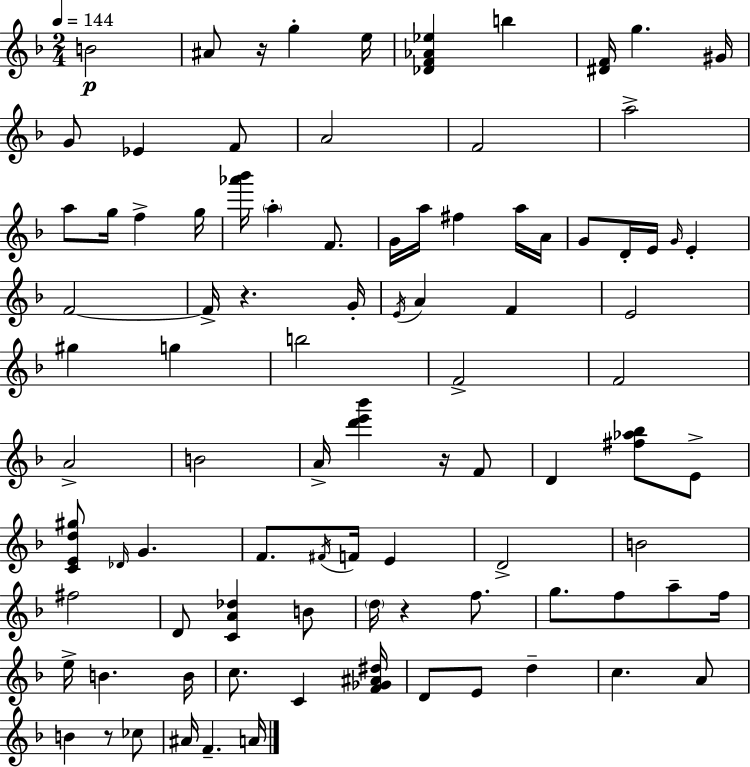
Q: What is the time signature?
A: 2/4